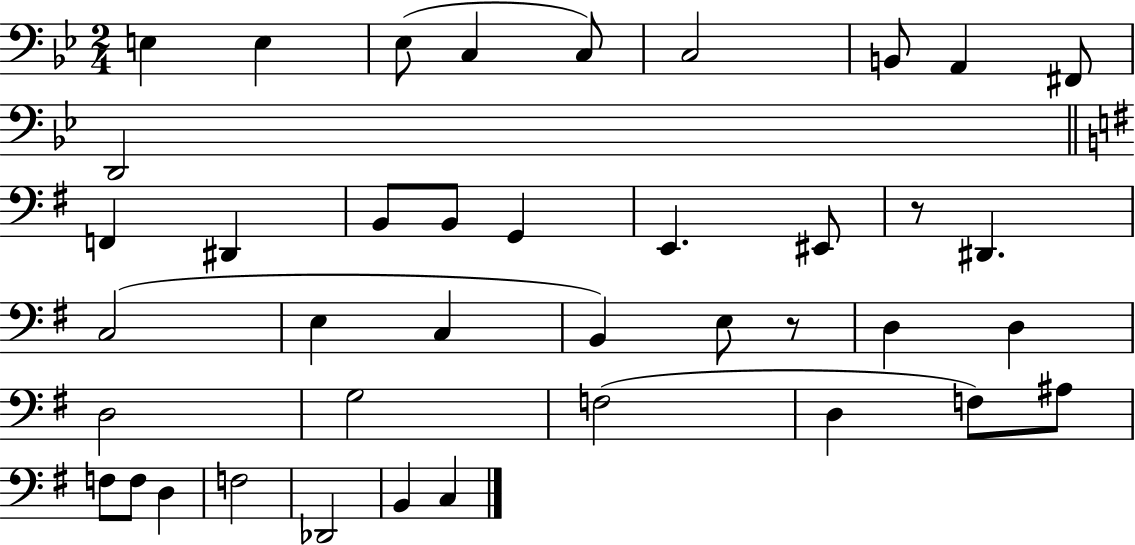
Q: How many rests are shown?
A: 2